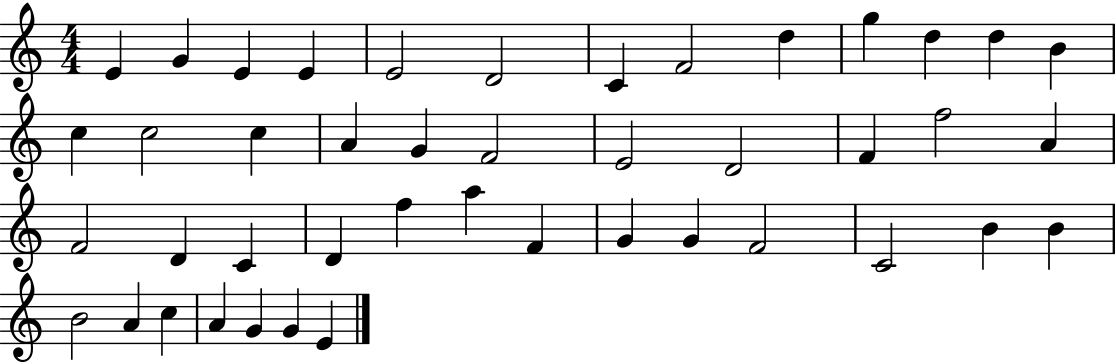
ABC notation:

X:1
T:
M:4/4
L:1/8
K:C
E2 G2 E2 E2 | E4 D4 | C2 F4 d2 | g2 d2 d2 B2 |
c2 c4 c2 | A2 G2 F4 | E4 D4 | F2 f4 A2 |
F4 D2 C2 | D2 f2 a2 F2 | G2 G2 F4 | C4 B2 B2 |
B4 A2 c2 | A2 G2 G2 E2 |]